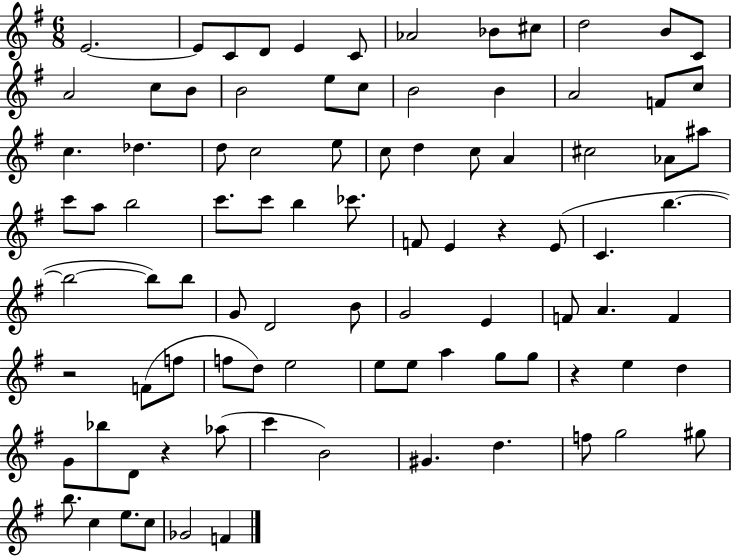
{
  \clef treble
  \numericTimeSignature
  \time 6/8
  \key g \major
  e'2.~ | e'8 c'8 d'8 e'4 c'8 | aes'2 bes'8 cis''8 | d''2 b'8 c'8 | \break a'2 c''8 b'8 | b'2 e''8 c''8 | b'2 b'4 | a'2 f'8 c''8 | \break c''4. des''4. | d''8 c''2 e''8 | c''8 d''4 c''8 a'4 | cis''2 aes'8 ais''8 | \break c'''8 a''8 b''2 | c'''8. c'''8 b''4 ces'''8. | f'8 e'4 r4 e'8( | c'4. b''4.~ | \break b''2~ b''8) b''8 | g'8 d'2 b'8 | g'2 e'4 | f'8 a'4. f'4 | \break r2 f'8( f''8 | f''8 d''8) e''2 | e''8 e''8 a''4 g''8 g''8 | r4 e''4 d''4 | \break g'8 bes''8 d'8 r4 aes''8( | c'''4 b'2) | gis'4. d''4. | f''8 g''2 gis''8 | \break b''8. c''4 e''8. c''8 | ges'2 f'4 | \bar "|."
}